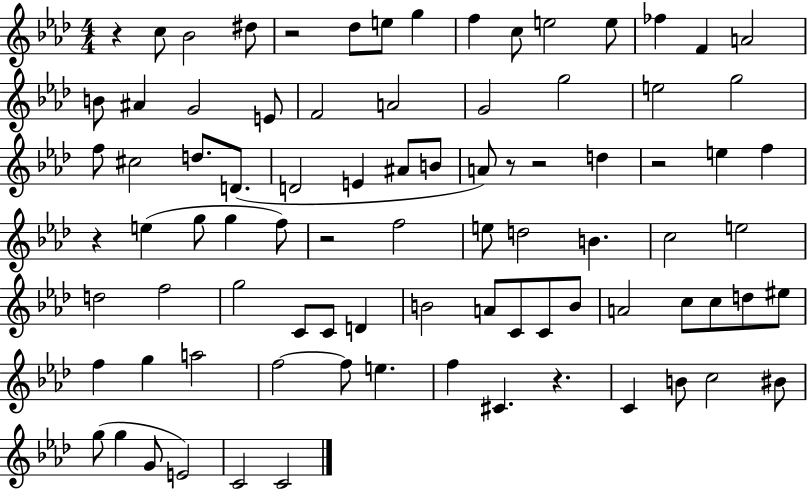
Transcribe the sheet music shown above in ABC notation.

X:1
T:
M:4/4
L:1/8
K:Ab
z2 c B4 ^d | z4 d =e g2 | f2 c =e4 =e | _f2 =F2 =A4 |
=B ^A2 G4 =E | F4 =A4 | G4 g4 | =e4 g4 |
f ^c4 =d3/2 (=D3/2 | =D4 =E2 ^A =B | =A) z z4 =d2 | z4 =e2 f2 |
z2 (=e2 g g2 f) | z4 f4 | =e =d4 =B3 | c4 =e4 |
=d4 f4 | g4 C C =D2 | =B4 =A C C =B | =A4 c c =d ^e |
f2 g2 =a4 | f4- f =e3 | f2 ^C3 z3 | C2 =B c4 ^B |
(g g2 G =E4) | C4 C4 |]